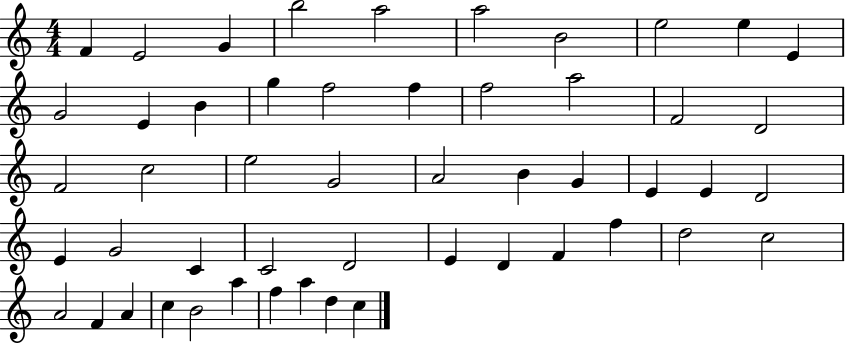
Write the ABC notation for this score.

X:1
T:
M:4/4
L:1/8
K:C
F2 E4 G2 | b4 a4 | a4 B4 | e4 e2 E2 |
G4 E2 B2 | g2 f4 f2 | f4 a4 | F4 D4 |
F4 c4 | e4 G4 | A4 B2 G2 | E2 E2 D4 |
E2 G4 C2 | C4 D4 | E2 D2 F2 f2 | d4 c4 |
A4 F2 A2 | c2 B4 a2 | f2 a2 d2 c2 |]